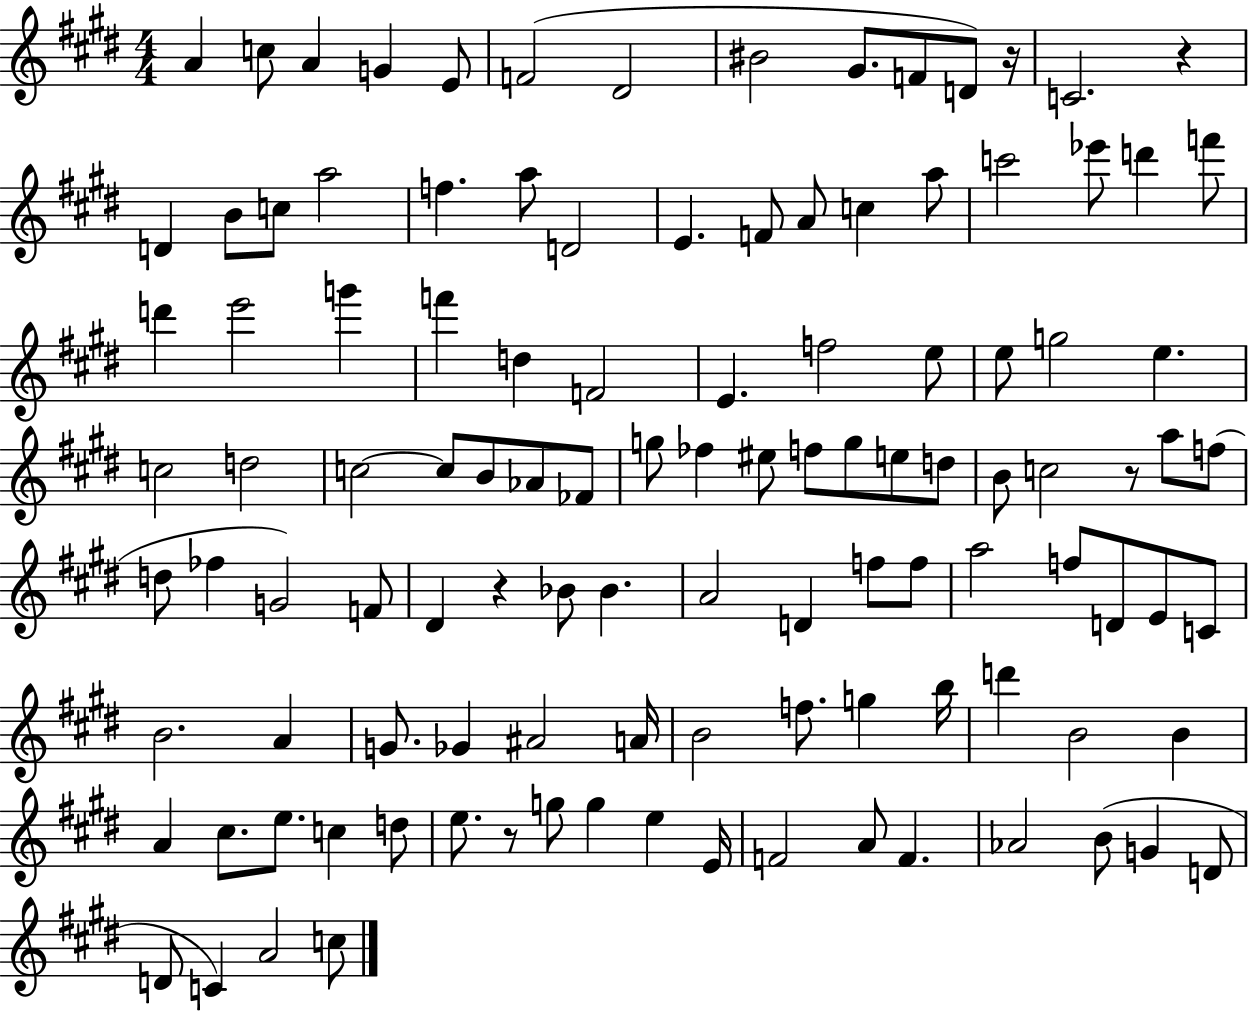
{
  \clef treble
  \numericTimeSignature
  \time 4/4
  \key e \major
  a'4 c''8 a'4 g'4 e'8 | f'2( dis'2 | bis'2 gis'8. f'8 d'8) r16 | c'2. r4 | \break d'4 b'8 c''8 a''2 | f''4. a''8 d'2 | e'4. f'8 a'8 c''4 a''8 | c'''2 ees'''8 d'''4 f'''8 | \break d'''4 e'''2 g'''4 | f'''4 d''4 f'2 | e'4. f''2 e''8 | e''8 g''2 e''4. | \break c''2 d''2 | c''2~ c''8 b'8 aes'8 fes'8 | g''8 fes''4 eis''8 f''8 g''8 e''8 d''8 | b'8 c''2 r8 a''8 f''8( | \break d''8 fes''4 g'2) f'8 | dis'4 r4 bes'8 bes'4. | a'2 d'4 f''8 f''8 | a''2 f''8 d'8 e'8 c'8 | \break b'2. a'4 | g'8. ges'4 ais'2 a'16 | b'2 f''8. g''4 b''16 | d'''4 b'2 b'4 | \break a'4 cis''8. e''8. c''4 d''8 | e''8. r8 g''8 g''4 e''4 e'16 | f'2 a'8 f'4. | aes'2 b'8( g'4 d'8 | \break d'8 c'4) a'2 c''8 | \bar "|."
}